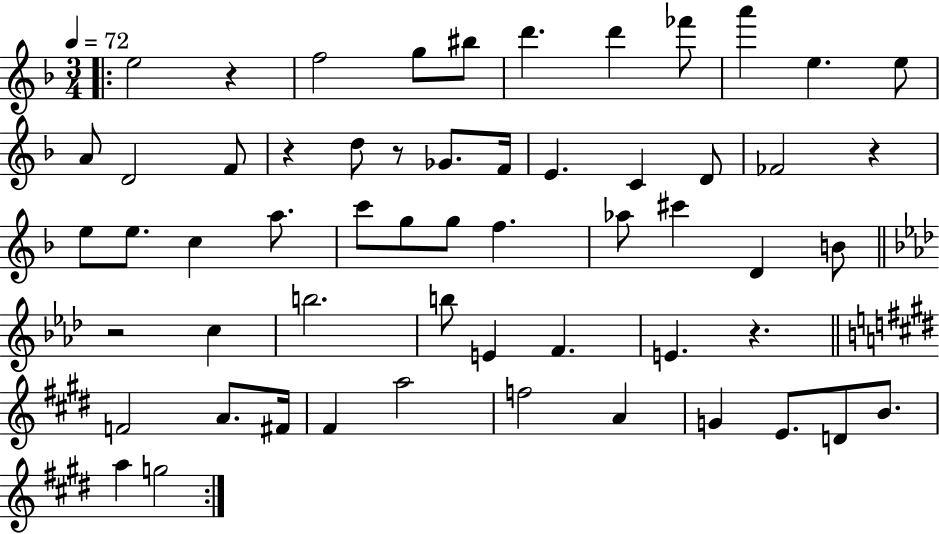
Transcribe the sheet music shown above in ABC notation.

X:1
T:
M:3/4
L:1/8
Q:1/4=72
K:F
|: e4 z2 | f4 g ^b | d'3 d'2 _f' | a'2 e3 e |
A D4 F | z2 d z _G3/2 F/2 | E3 C2 D | _F4 z2 |
e e3/2 c2 a3/2 | c' g g f3 | _a ^c'2 D2 =B ||
K:Ab
z4 c2 | =b6 | =b =E2 F3 | =E3 z3 ||
K:E
=F4 A3/2 ^F/2 | F2 a4 | =f4 A2 | =G2 E3/2 =D B3/2 |
a2 =g4 :|